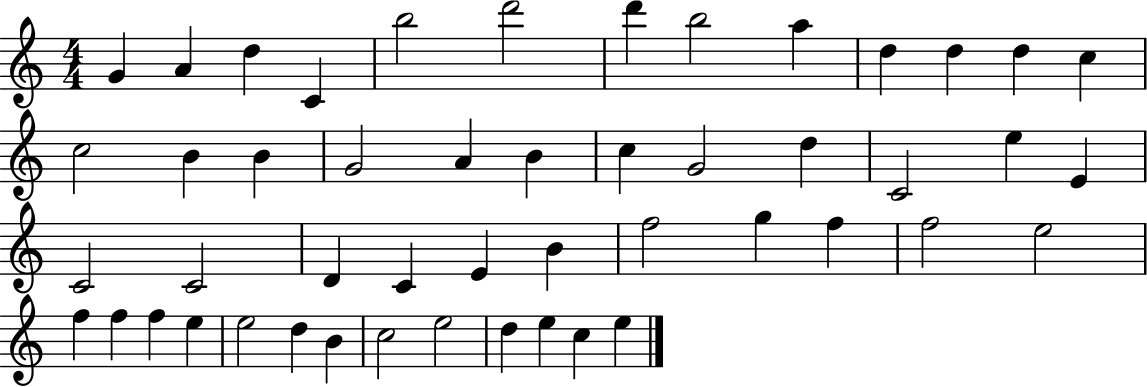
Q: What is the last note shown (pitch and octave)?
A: E5